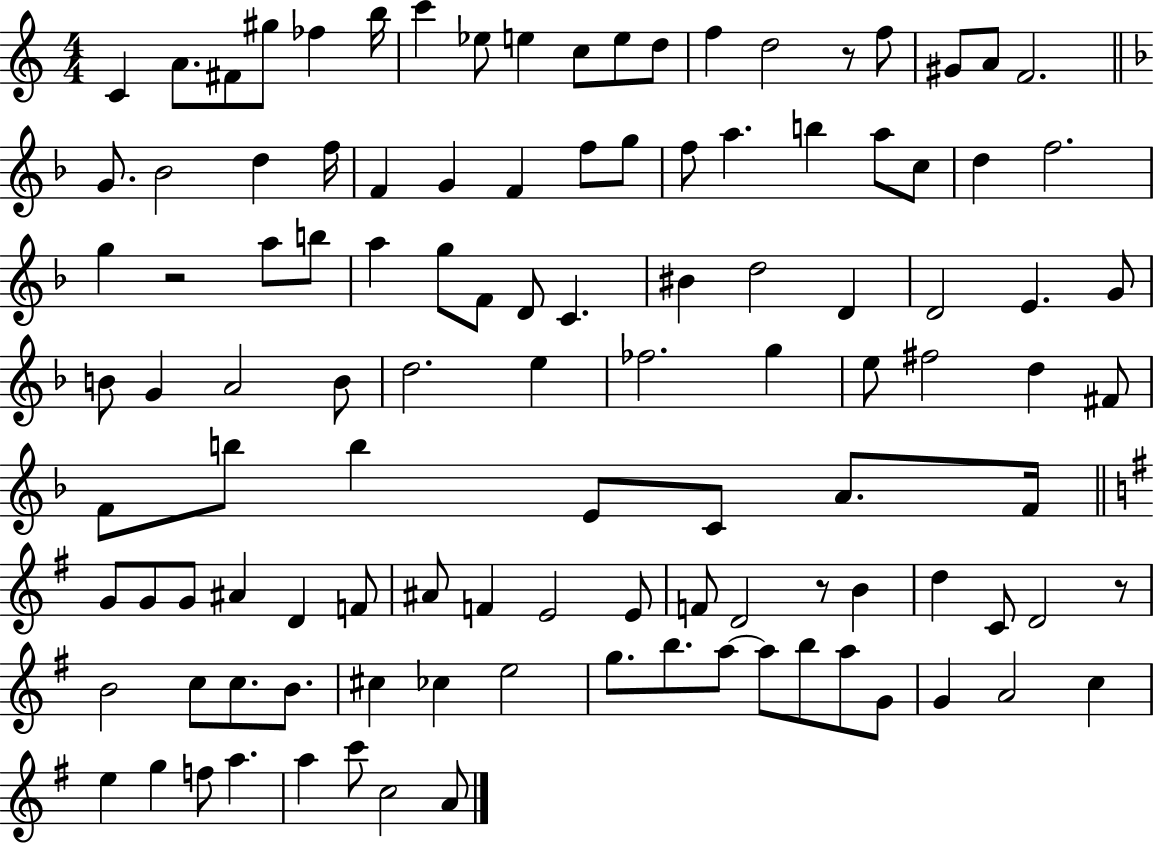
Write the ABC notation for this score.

X:1
T:
M:4/4
L:1/8
K:C
C2 A3/2 ^F ^g _f2 b/2 | c'2 _e =e2 c =e d | f2 d4 z f | ^G A F6 ||
K:F
G3/2 B4 d2 f/2 | F2 G2 F2 f g | f a3 =b2 a c | d2 f6 |
g2 z4 a =b | a2 g F D C3 | ^B2 d4 D2 | D4 E3 G |
=B G2 A4 =B | d6 e2 | _f6 g2 | e ^f4 d2 ^F |
F =b =b2 E C A3/2 F/2 ||
K:G
G G G ^A2 D2 =F | ^A =F2 E4 E | =F D4 z B2 | d2 C D4 z |
B4 c c3/2 B3/2 | ^c2 _c2 e4 | g3/2 b3/2 a- a b a G | G2 A4 c2 |
e2 g2 =f a3 | a2 c' c4 A |]